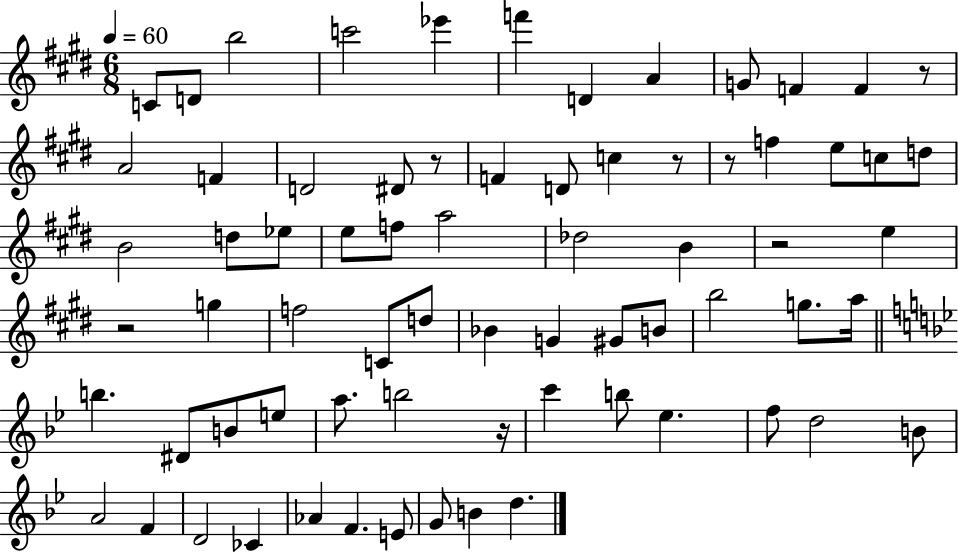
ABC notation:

X:1
T:
M:6/8
L:1/8
Q:1/4=60
K:E
=C =D b4 | =c'4 _e'2 | =f'2 =D2 A2 | =G =F2 =F2 z |
A4 =F2 | =D4 ^D z | =F2 =D =c2 z | z =f2 e =c =d |
B4 =d _e | e =f a4 | _d4 B2 | z4 e2 |
z4 =g2 | =f4 =C =d | _B2 =G2 ^G =B | b4 =g3/2 a/2 ||
K:Gm
=b3 ^D =B =e | a3/2 =b4 z/2 | c'2 =b e3 | f d4 =B |
A4 F2 | D4 _C2 | _A2 F3 =E | G =B2 d3 |]